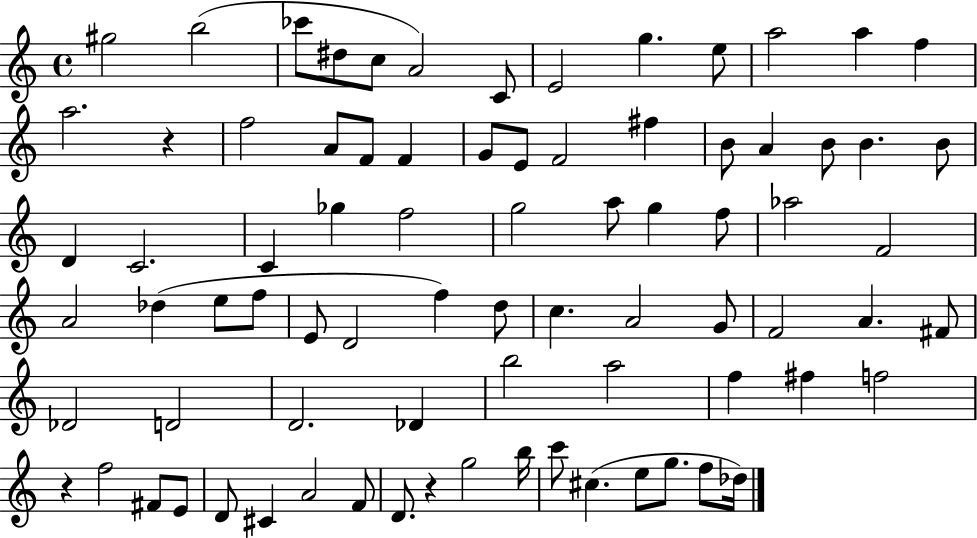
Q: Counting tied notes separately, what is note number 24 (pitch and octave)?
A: A4